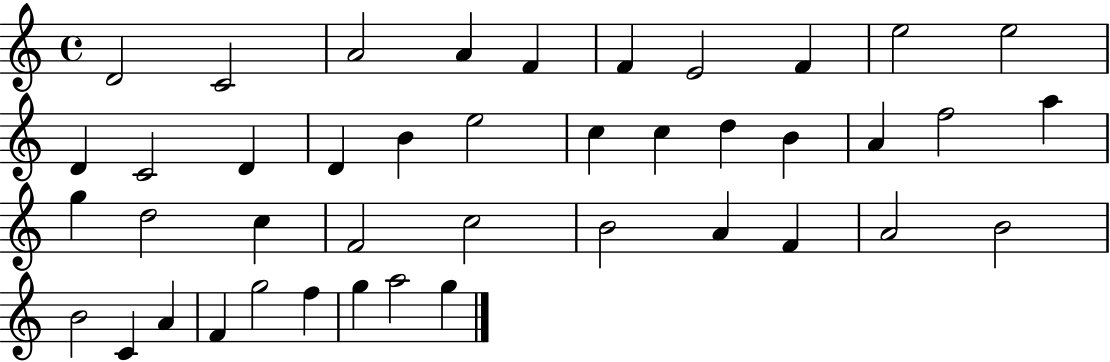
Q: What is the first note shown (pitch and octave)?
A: D4